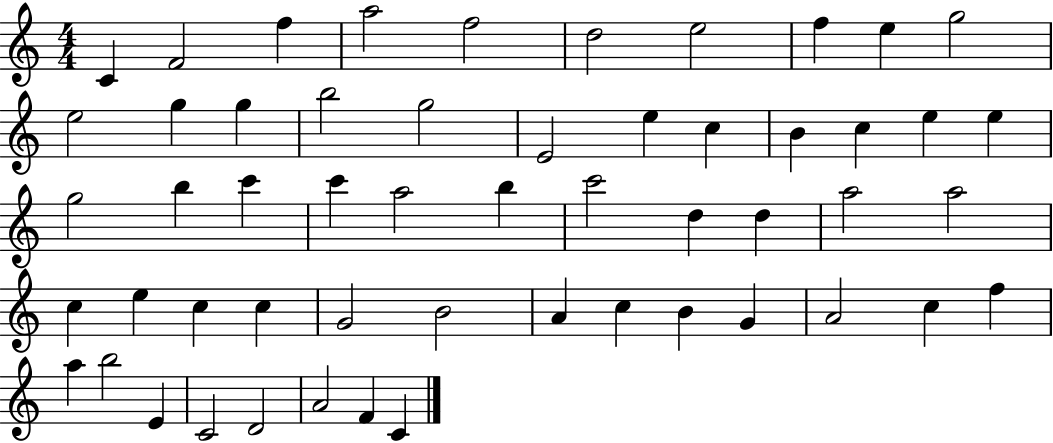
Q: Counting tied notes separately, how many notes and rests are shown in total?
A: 54